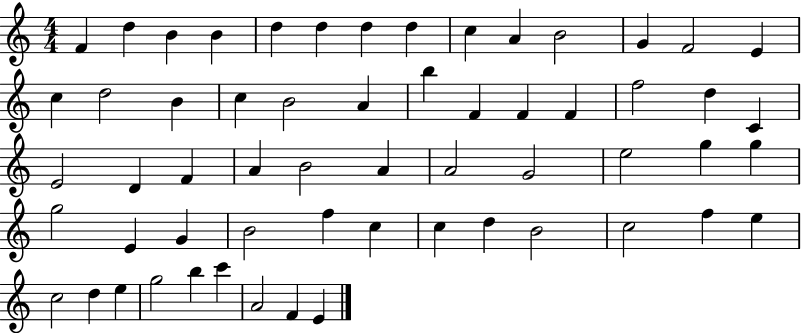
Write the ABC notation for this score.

X:1
T:
M:4/4
L:1/8
K:C
F2 d2 B2 B2 | d2 d2 d2 d2 | c2 A2 B4 | G2 F4 E2 |
c2 d4 B2 | c2 B4 A2 | b2 F2 F2 F2 | f4 d2 C2 |
E4 D2 F2 | A2 B4 A2 | A4 G4 | e4 g2 g2 |
g4 E2 G2 | B4 f2 c2 | c2 d2 B4 | c4 f2 e2 |
c4 d2 e2 | g4 b2 c'2 | A4 F2 E2 |]